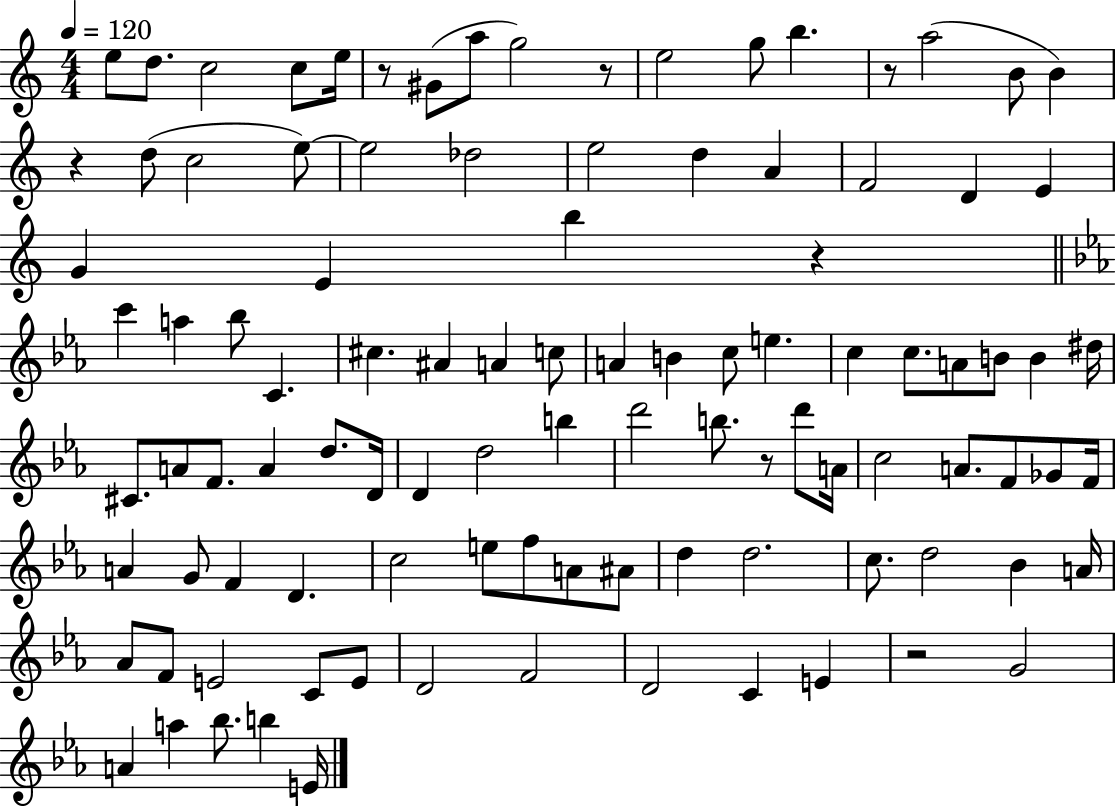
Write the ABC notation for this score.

X:1
T:
M:4/4
L:1/8
Q:1/4=120
K:C
e d3/2 c4 c e/2 | z (^G a =g4) z | e4 g b3 | z (a4 B B2) |
z2 (d c4 e-) | e4 _d4 | e4 d2 A2 | F4 D2 E2 |
G2 E2 b2 z2 ||
K:Eb
c'2 =a2 b C3 | ^c3 ^A2 =A2 =c | =A2 =B2 c =e3 | c2 c3/2 =A =B =B2 ^d/2 |
^C3/2 =A F3/2 =A2 d3/2 D/2 | D2 d4 =b2 | d'4 =b3/2 z d' =A/2 | c4 =A3/2 F _G F/2 |
=A2 G F2 D3 | c4 =e f =A ^A | d2 d6 | c3/2 d4 B2 =A/2 |
A F =E4 C =E | D4 F4 | D4 C2 =E2 | z4 G4 |
=A2 =a2 b3/2 =b2 =E/2 |]